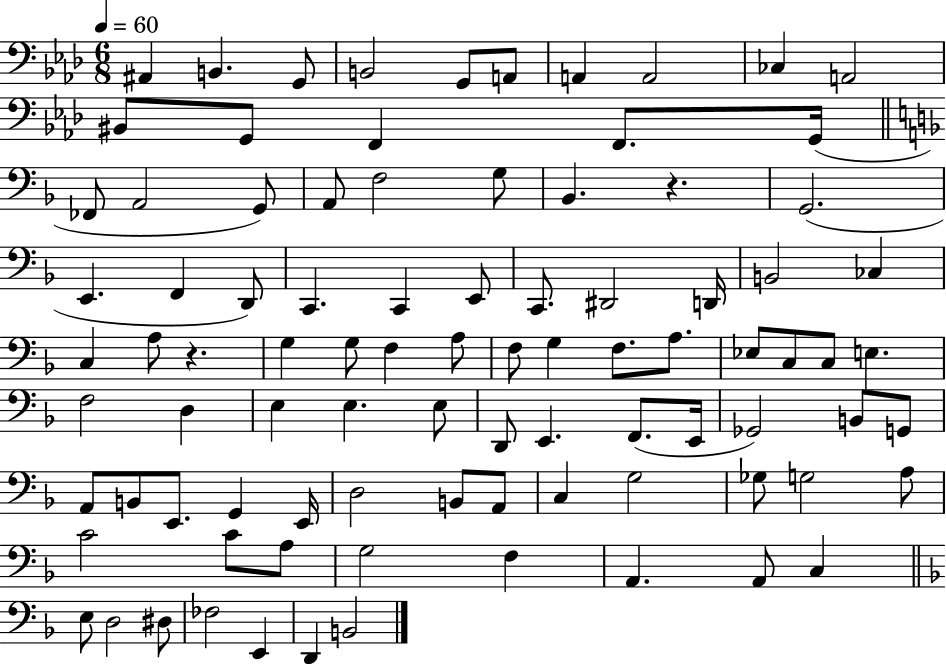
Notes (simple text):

A#2/q B2/q. G2/e B2/h G2/e A2/e A2/q A2/h Cb3/q A2/h B#2/e G2/e F2/q F2/e. G2/s Fb2/e A2/h G2/e A2/e F3/h G3/e Bb2/q. R/q. G2/h. E2/q. F2/q D2/e C2/q. C2/q E2/e C2/e. D#2/h D2/s B2/h Cb3/q C3/q A3/e R/q. G3/q G3/e F3/q A3/e F3/e G3/q F3/e. A3/e. Eb3/e C3/e C3/e E3/q. F3/h D3/q E3/q E3/q. E3/e D2/e E2/q. F2/e. E2/s Gb2/h B2/e G2/e A2/e B2/e E2/e. G2/q E2/s D3/h B2/e A2/e C3/q G3/h Gb3/e G3/h A3/e C4/h C4/e A3/e G3/h F3/q A2/q. A2/e C3/q E3/e D3/h D#3/e Fb3/h E2/q D2/q B2/h